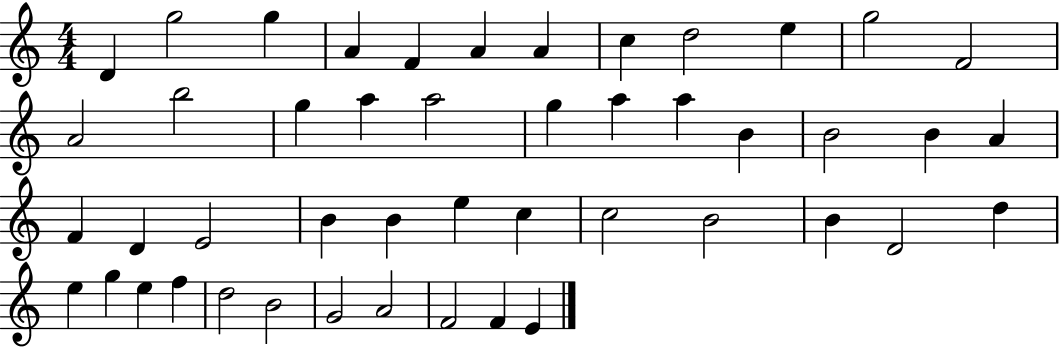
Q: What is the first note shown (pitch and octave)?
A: D4